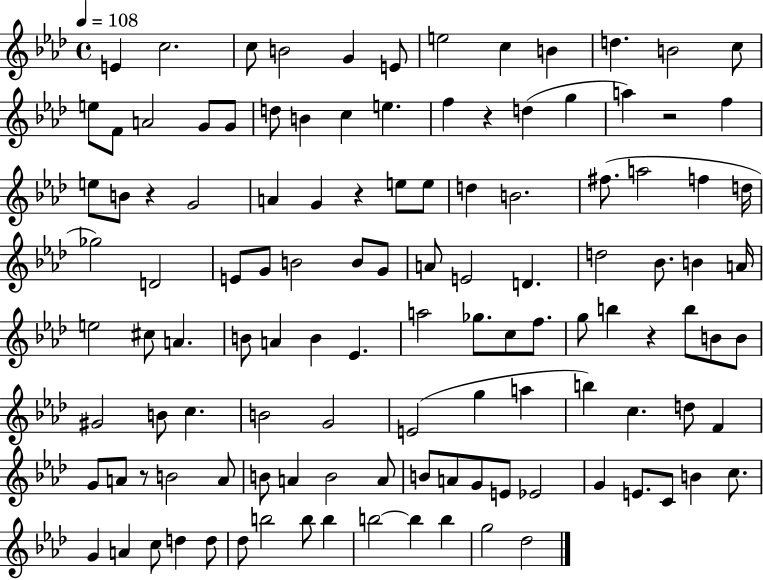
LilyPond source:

{
  \clef treble
  \time 4/4
  \defaultTimeSignature
  \key aes \major
  \tempo 4 = 108
  e'4 c''2. | c''8 b'2 g'4 e'8 | e''2 c''4 b'4 | d''4. b'2 c''8 | \break e''8 f'8 a'2 g'8 g'8 | d''8 b'4 c''4 e''4. | f''4 r4 d''4( g''4 | a''4) r2 f''4 | \break e''8 b'8 r4 g'2 | a'4 g'4 r4 e''8 e''8 | d''4 b'2. | fis''8.( a''2 f''4 d''16 | \break ges''2) d'2 | e'8 g'8 b'2 b'8 g'8 | a'8 e'2 d'4. | d''2 bes'8. b'4 a'16 | \break e''2 cis''8 a'4. | b'8 a'4 b'4 ees'4. | a''2 ges''8. c''8 f''8. | g''8 b''4 r4 b''8 b'8 b'8 | \break gis'2 b'8 c''4. | b'2 g'2 | e'2( g''4 a''4 | b''4) c''4. d''8 f'4 | \break g'8 a'8 r8 b'2 a'8 | b'8 a'4 b'2 a'8 | b'8 a'8 g'8 e'8 ees'2 | g'4 e'8. c'8 b'4 c''8. | \break g'4 a'4 c''8 d''4 d''8 | des''8 b''2 b''8 b''4 | b''2~ b''4 b''4 | g''2 des''2 | \break \bar "|."
}